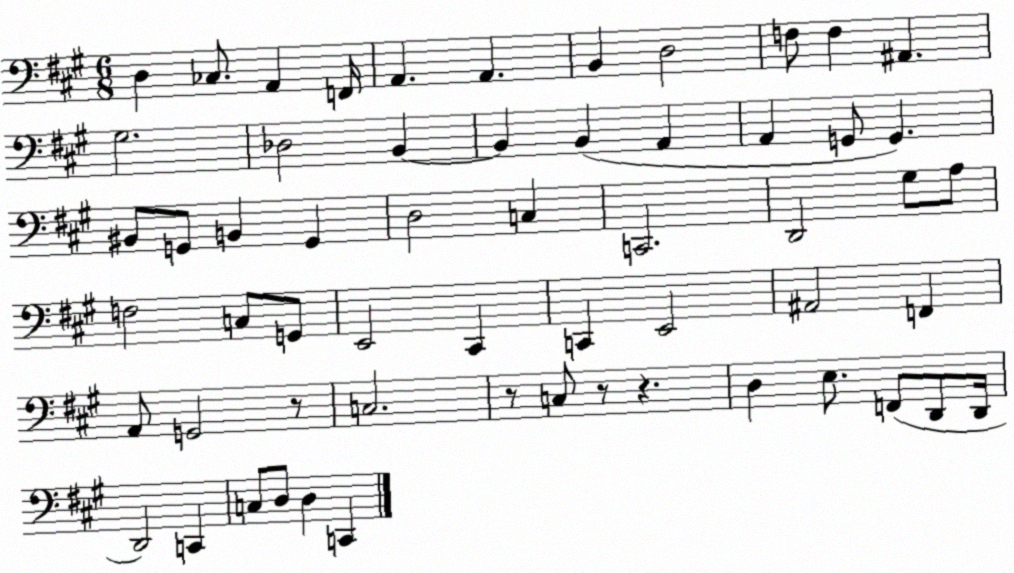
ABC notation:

X:1
T:
M:6/8
L:1/8
K:A clef=bass
D,2 _C,3/2 A,,2 =F,,/2 | A,,3 A,,3 | B,,2 D,4 | =F, =F,2 ^A,,3 |
G,6 | _D,4 B,,2- | B,,2 (B,,2 A,,2 | A,,2 =G,, =G,,3) |
^B,, =G,, =B,,2 =G,,2 | D,4 =C,2 | =C,,6 | D,,4 G, A, |
=F,4 =C, =G,, | E,,4 C,,2 | =C,,2 E,,4 | ^A,,4 =F,,2 |
A,, =G,,4 z | =C,6 | z =C, z z3 | D,2 E,3/2 (=F,, D,, D,,/2 |
D,,4) =C,,2 | =C, D, D,2 =C,,2 |]